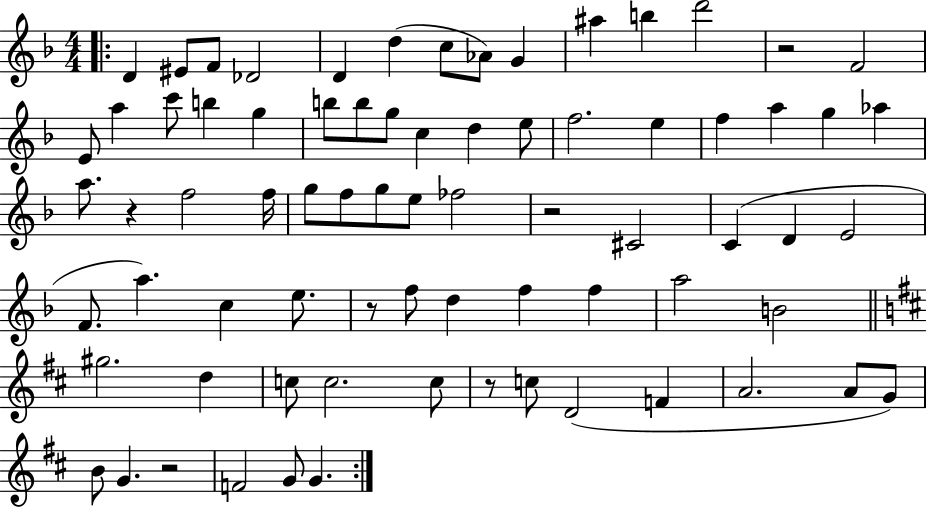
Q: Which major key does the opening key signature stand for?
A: F major